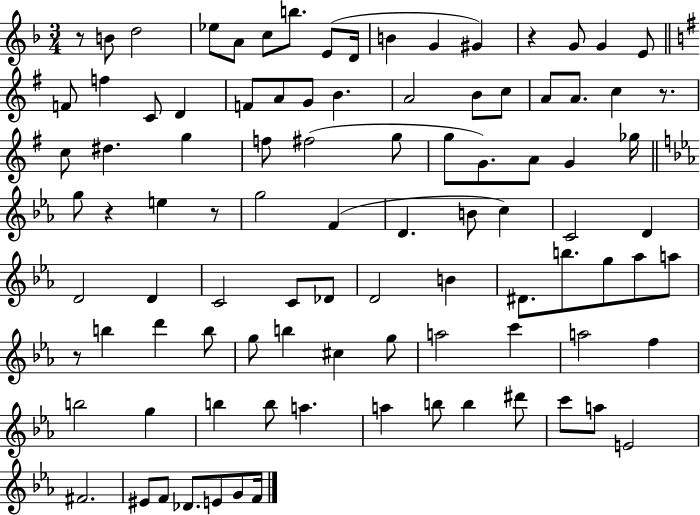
X:1
T:
M:3/4
L:1/8
K:F
z =B d4 | _e A c =b3/2 (=E D/2 | =B2 G2 ^G2) | z2 G G2 E ||
K:G
=F =f2 C D2 | =F A G B3 | A4 B c | A A3/2 c2 z3/2 |
c ^d3 g2 | =f (^f4 g | g G3/2) A G2 _g/2 ||
K:Cm
g z2 =e2 z | g4 (F2 | D3 =B c2) | C4 D2 |
D4 D2 | C4 C _D | D4 =B2 | ^D3/2 =b3/2 g a =a |
z =b2 d'2 =b | g =b2 ^c2 g | =a4 c'2 | =a4 f2 |
=b4 g2 | =b2 =b =a3 | =a2 =b =b2 ^d' | c' =a =E4 |
^F6 | ^E F _D3/2 =E G F/2 |]